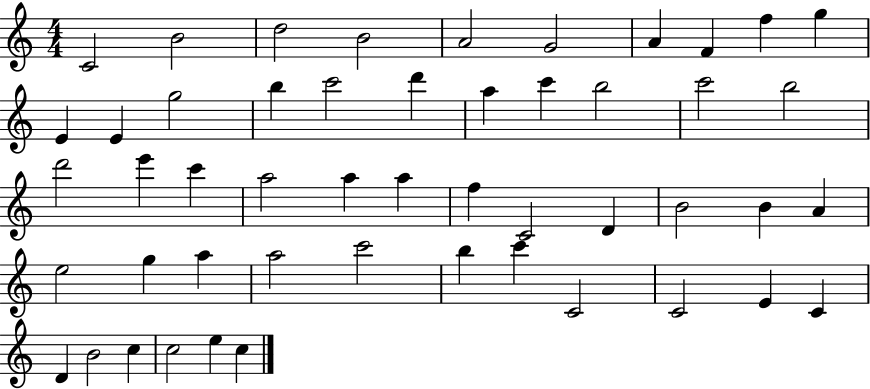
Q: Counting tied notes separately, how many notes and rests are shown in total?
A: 50